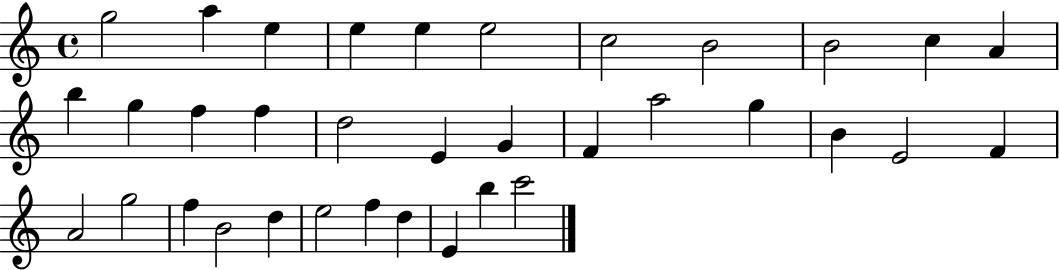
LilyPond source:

{
  \clef treble
  \time 4/4
  \defaultTimeSignature
  \key c \major
  g''2 a''4 e''4 | e''4 e''4 e''2 | c''2 b'2 | b'2 c''4 a'4 | \break b''4 g''4 f''4 f''4 | d''2 e'4 g'4 | f'4 a''2 g''4 | b'4 e'2 f'4 | \break a'2 g''2 | f''4 b'2 d''4 | e''2 f''4 d''4 | e'4 b''4 c'''2 | \break \bar "|."
}